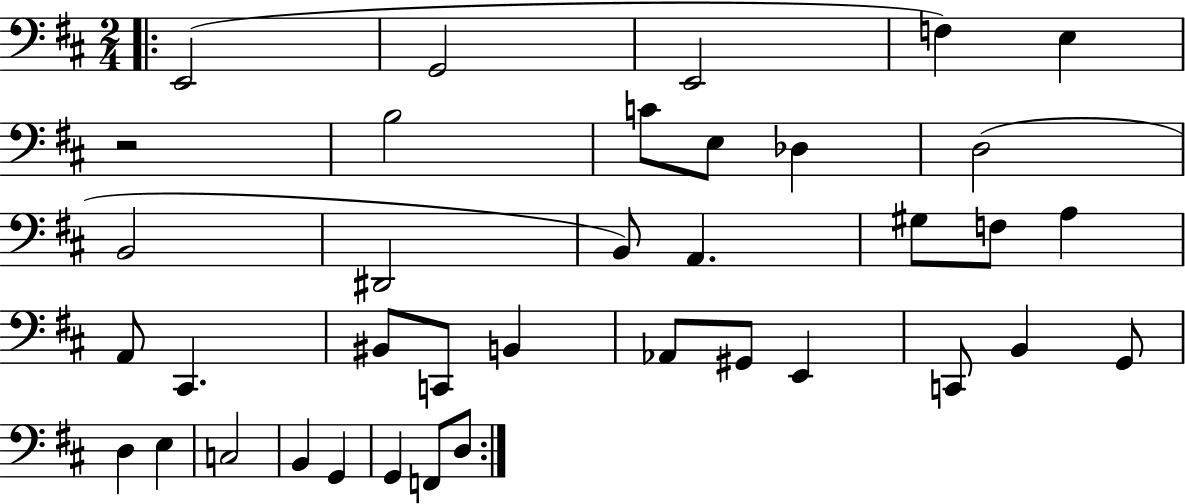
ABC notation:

X:1
T:
M:2/4
L:1/8
K:D clef=bass
|: (E,,4 | G,,4 | E,,4 | =F,2) E,2 |
z4 | B,4 | =C E, _D,2 | (D,4 |
B,,4 | ^D,,4 | B,,) A,,3 | ^G, =F, A,2 |
A,, C,,3 | ^B,, =C,, =B,,2 | _A,, ^G,, E,,2 | =C,, B,,2 G,, |
D,2 E,2 | =C,4 | B,,2 G,,2 | G,,2 =F,, D, :|